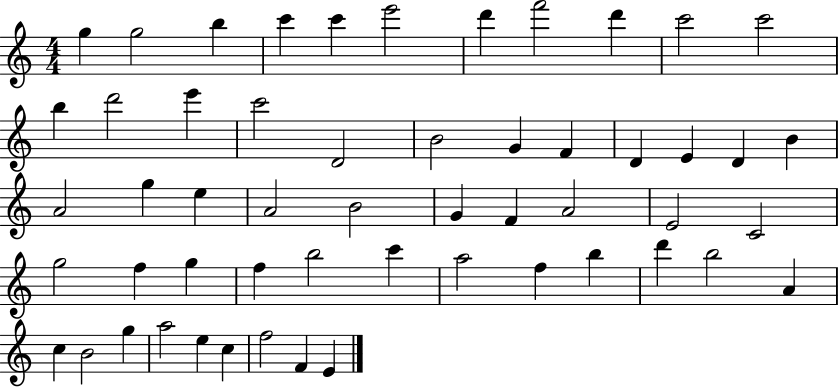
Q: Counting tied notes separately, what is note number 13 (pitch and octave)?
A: D6